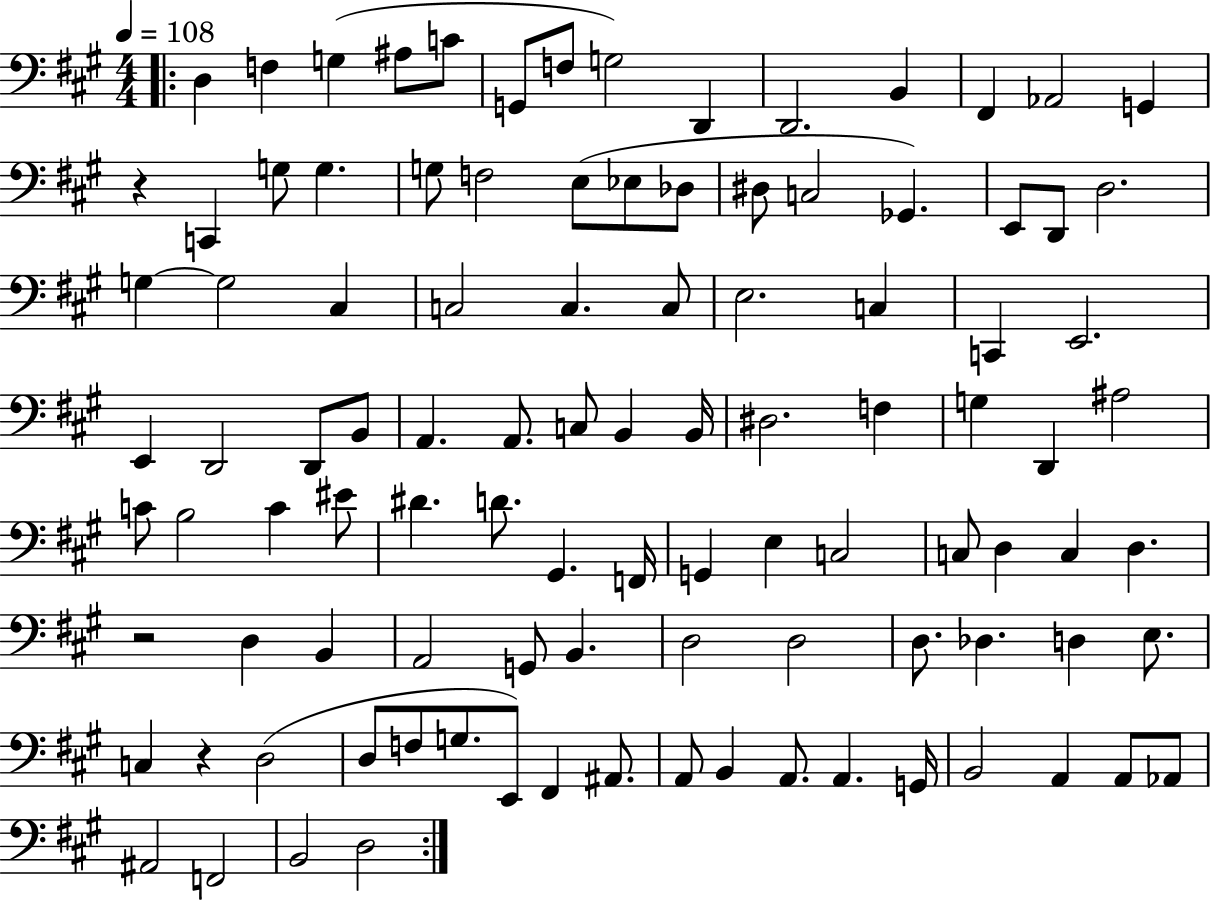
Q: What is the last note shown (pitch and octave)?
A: D3